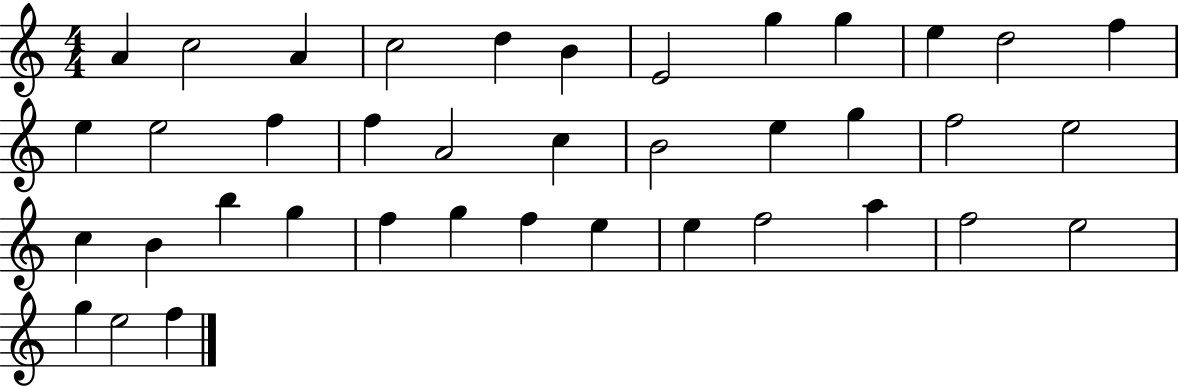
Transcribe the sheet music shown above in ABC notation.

X:1
T:
M:4/4
L:1/8
K:C
A2 c4 A2 | c4 d2 B2 | E4 g2 g2 | e2 d4 f2 |
e2 e4 f2 | f2 A4 c2 | B4 e2 g2 | f4 e4 |
c2 B2 b2 g2 | f2 g2 f2 e2 | e2 f4 a2 | f4 e4 |
g2 e4 f2 |]